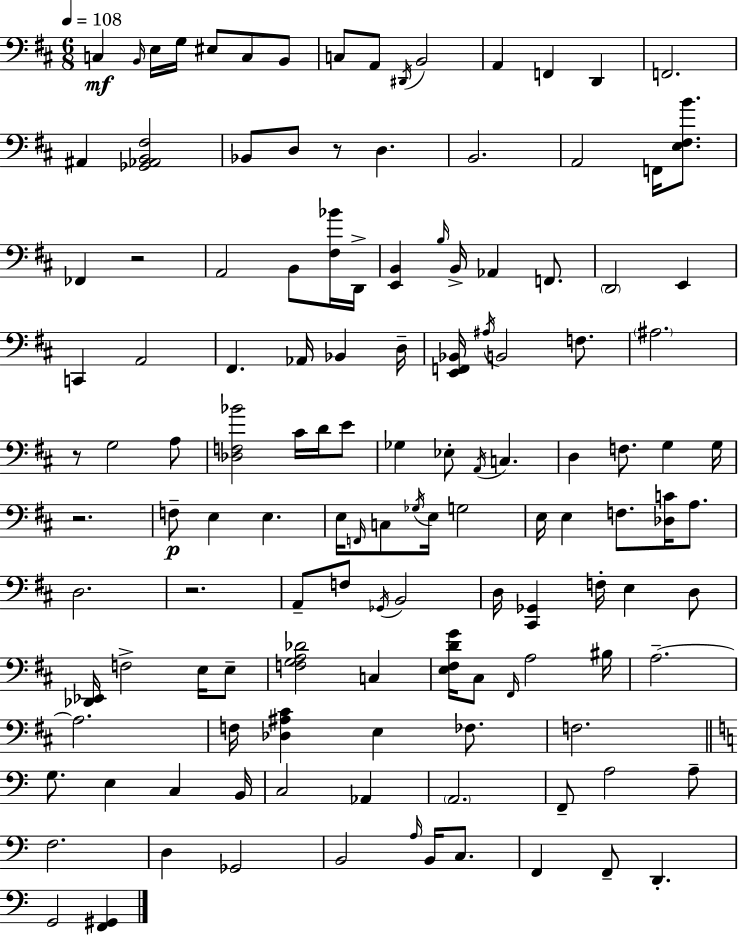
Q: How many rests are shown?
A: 5